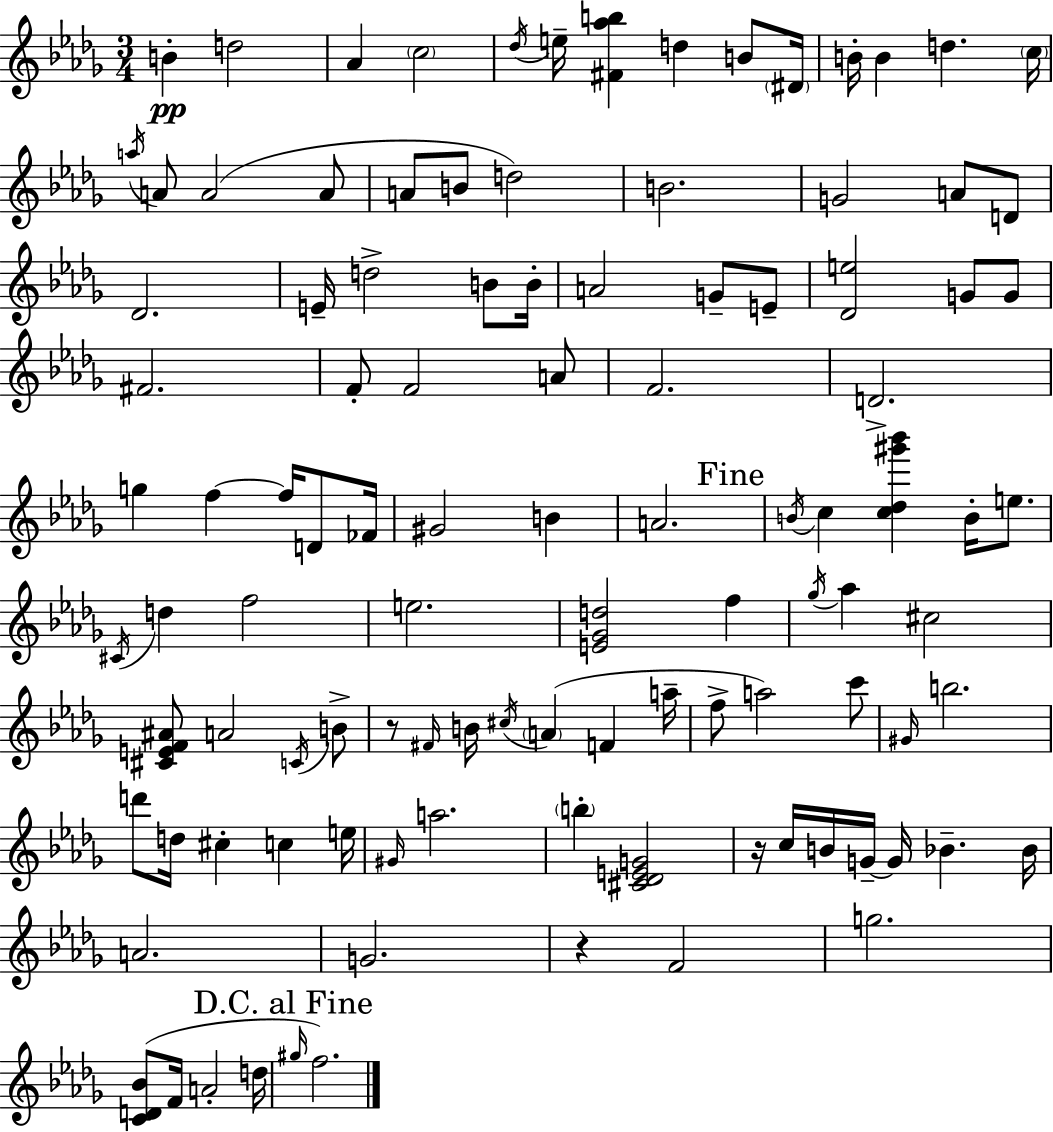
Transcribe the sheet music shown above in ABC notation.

X:1
T:
M:3/4
L:1/8
K:Bbm
!pp!.=B2 =d4 | A2 c4 | {/d/2} !tenuto!=e/2 [^Fa=b]2 =d2 =B ^D/2 | .=B/2 =B2 =d3 c/2 |
{/=a/2} =A (=A4 =A | =A =B =d4) | =B6 | =G4 =A =D |
D6 | !tenuto!=E/2 !accent!=d4 =B .=B/2 | =A4 !tenuto!=G !tenuto!=E | [D=e]4 =G =G |
^F6 | .F F4 =A | F6 | !accent!=D6 |
=g2 f2- f/2 =D _F/2 | ^G4 =B2 | =A6 "^Fine"| {/=B/2} c2 [cd^g'_b']2 .=B/2 =e3/2 |
{/^C/2} =d2 f4 | =e6 | [=EG=d]4 f2 | {/g/2} a2 ^c4 |
[^C=EF^A] =A4 {/=C/2} !accent!=B | z {^F/2} =B/2 {/^c/2} (=A2 =F2 !tenuto!=a/2 | !accent!f =a4) c' | {^G/2} =b6 |
=d' =d/2 .^c2 =c2 =e/2 | {^G/2} =a6 | .=b2 [^CD=E=G]4 | z/2 c/2 =B/2 !tenuto!=G/2- =G/2 !tenuto!_B3 _B/2 |
=A6 | =G6 | z2 F4 | =g6 |
([C=DB] F/2 .=A4 =d/2 | {^g/2} f6) "^D.C. al Fine"|]